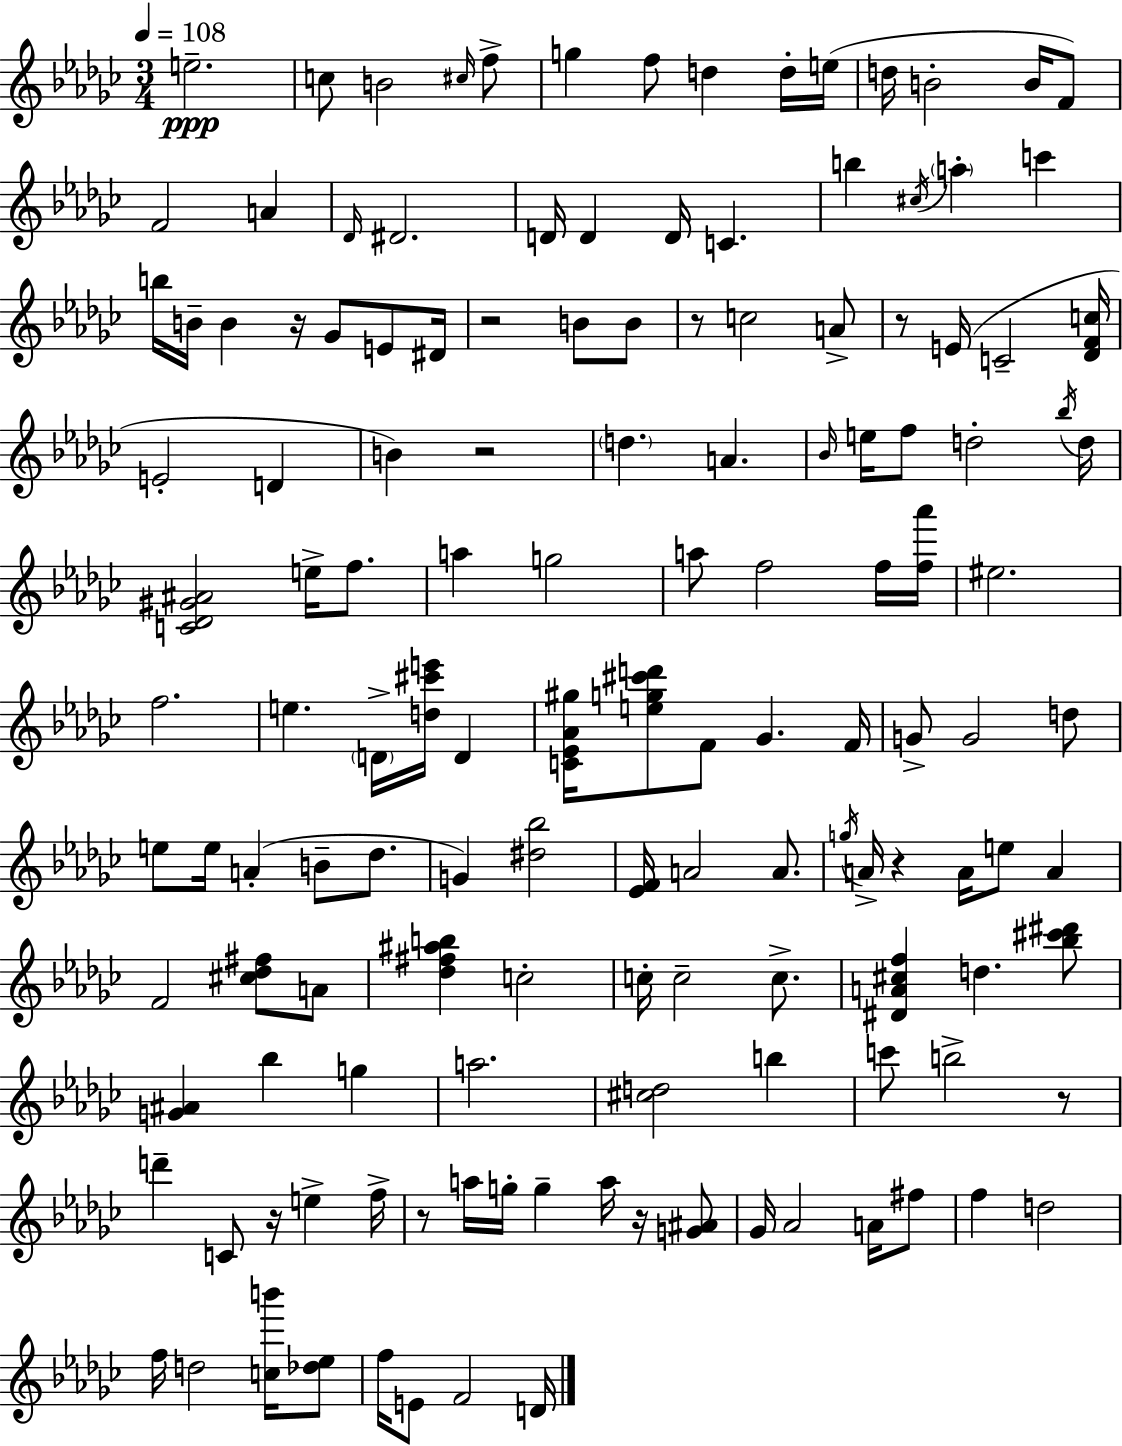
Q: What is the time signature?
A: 3/4